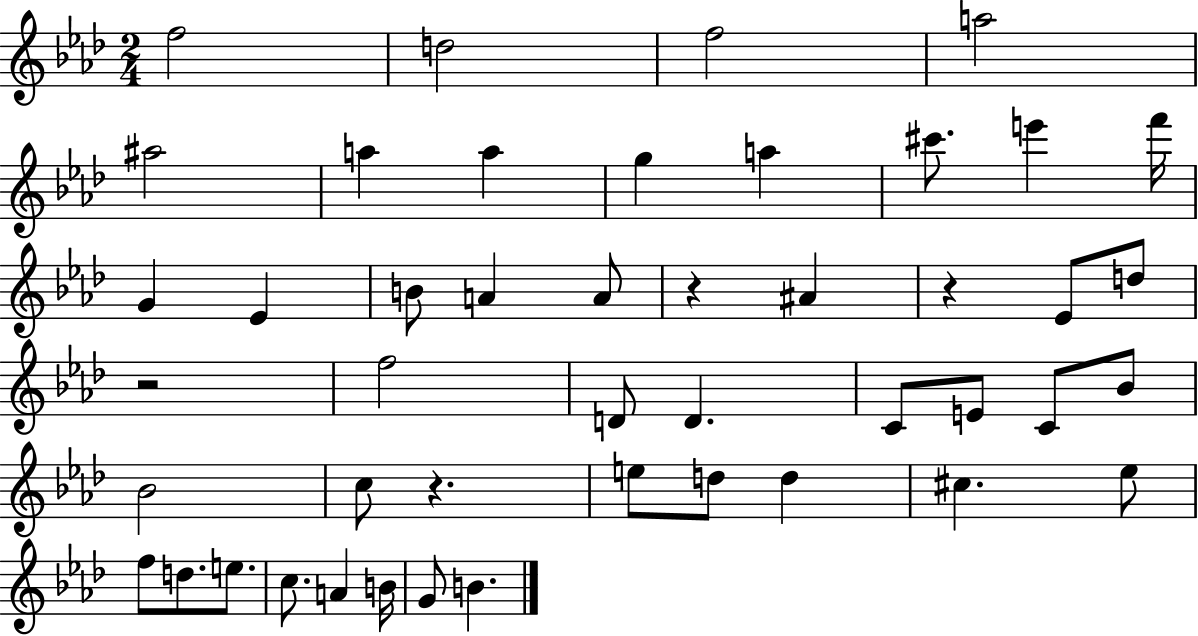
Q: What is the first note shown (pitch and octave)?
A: F5